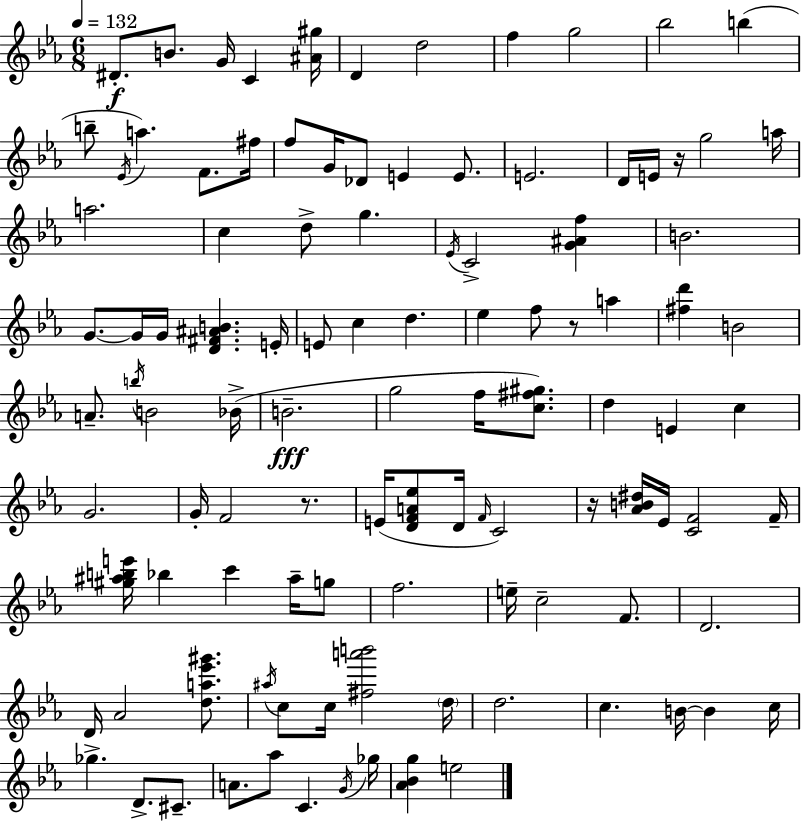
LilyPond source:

{
  \clef treble
  \numericTimeSignature
  \time 6/8
  \key ees \major
  \tempo 4 = 132
  dis'8.-.\f b'8. g'16 c'4 <ais' gis''>16 | d'4 d''2 | f''4 g''2 | bes''2 b''4( | \break b''8-- \acciaccatura { ees'16 }) a''4. f'8. fis''16 | f''8 g'16 des'8 e'4 e'8. | e'2. | d'16 e'16 r16 g''2 a''16 | \break a''2. | c''4 d''8-> g''4. | \acciaccatura { ees'16 } c'2-> <g' ais' f''>4 | b'2. | \break g'8.~ g'16 g'16 <d' fis' ais' b'>4. e'16-. | e'8 c''4 d''4. | ees''4 f''8 r8 a''4 | <fis'' d'''>4 b'2 | \break a'8.-- \acciaccatura { b''16 } b'2 bes'16->( | b'2.--\fff | g''2 f''16 <c'' fis'' gis''>8.) | d''4 e'4 c''4 | \break g'2. | g'16-. f'2 r8. | e'16( <d' f' a' ees''>8 d'16 \grace { f'16 } c'2) | r16 <aes' b' dis''>16 ees'16 <c' f'>2 f'16-- | \break <gis'' ais'' b'' e'''>16 bes''4 c'''4 ais''16-- g''8 | f''2. | e''16-- c''2-- f'8. | d'2. | \break d'16 aes'2 <d'' a'' ees''' gis'''>8. | \acciaccatura { ais''16 } c''8 c''16 <fis'' a''' b'''>2 \parenthesize d''16 | d''2. | c''4. b'16~ b'4 c''16 | \break ges''4.-> d'8.-> cis'8.-- | a'8. aes''8 c'4. \acciaccatura { g'16 } ges''16 | <aes' bes' g''>4 e''2 | \bar "|."
}